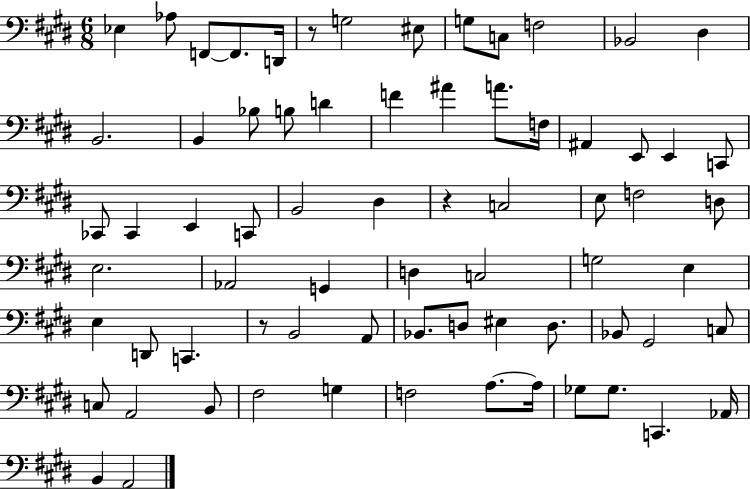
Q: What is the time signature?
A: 6/8